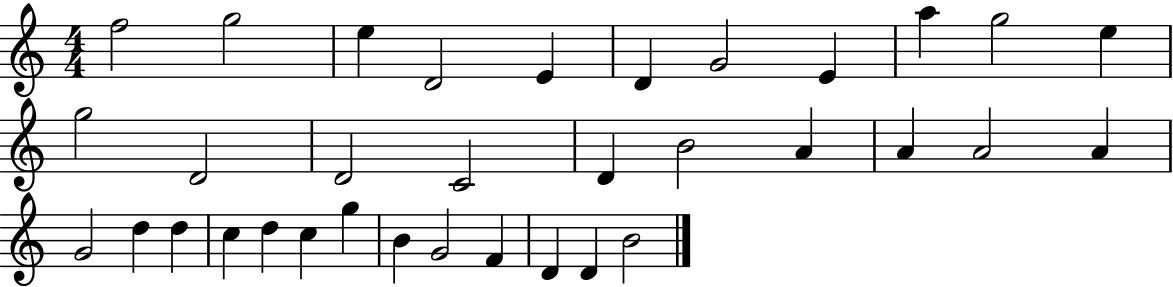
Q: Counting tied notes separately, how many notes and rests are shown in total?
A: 34